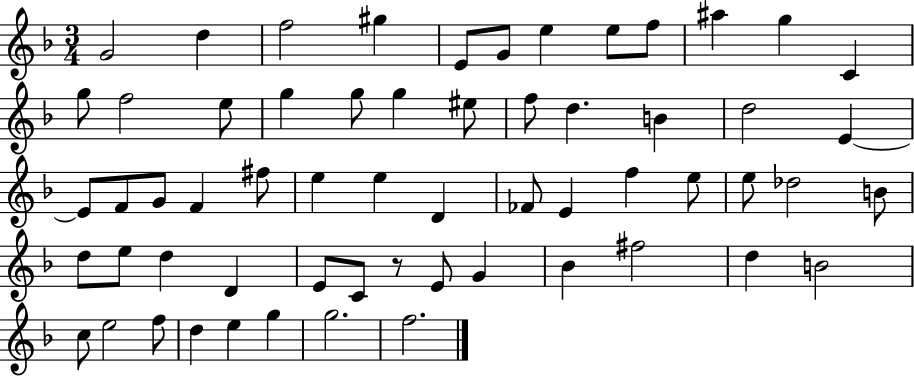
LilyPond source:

{
  \clef treble
  \numericTimeSignature
  \time 3/4
  \key f \major
  g'2 d''4 | f''2 gis''4 | e'8 g'8 e''4 e''8 f''8 | ais''4 g''4 c'4 | \break g''8 f''2 e''8 | g''4 g''8 g''4 eis''8 | f''8 d''4. b'4 | d''2 e'4~ | \break e'8 f'8 g'8 f'4 fis''8 | e''4 e''4 d'4 | fes'8 e'4 f''4 e''8 | e''8 des''2 b'8 | \break d''8 e''8 d''4 d'4 | e'8 c'8 r8 e'8 g'4 | bes'4 fis''2 | d''4 b'2 | \break c''8 e''2 f''8 | d''4 e''4 g''4 | g''2. | f''2. | \break \bar "|."
}